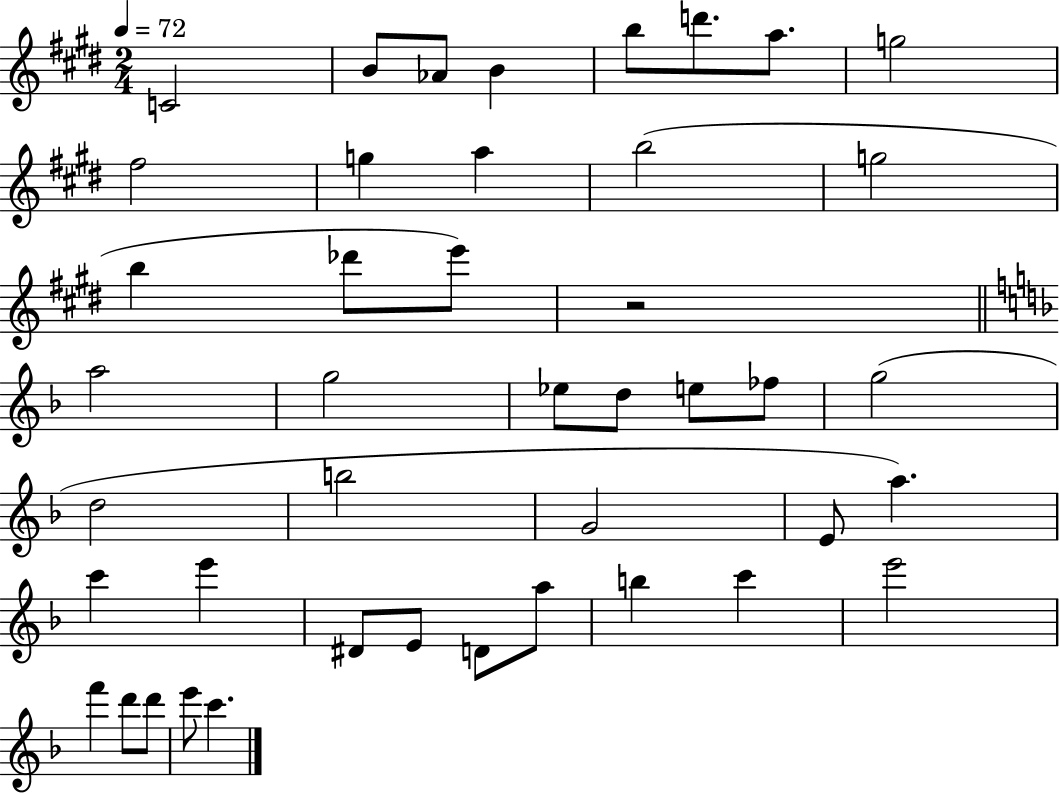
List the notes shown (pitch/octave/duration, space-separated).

C4/h B4/e Ab4/e B4/q B5/e D6/e. A5/e. G5/h F#5/h G5/q A5/q B5/h G5/h B5/q Db6/e E6/e R/h A5/h G5/h Eb5/e D5/e E5/e Fb5/e G5/h D5/h B5/h G4/h E4/e A5/q. C6/q E6/q D#4/e E4/e D4/e A5/e B5/q C6/q E6/h F6/q D6/e D6/e E6/e C6/q.